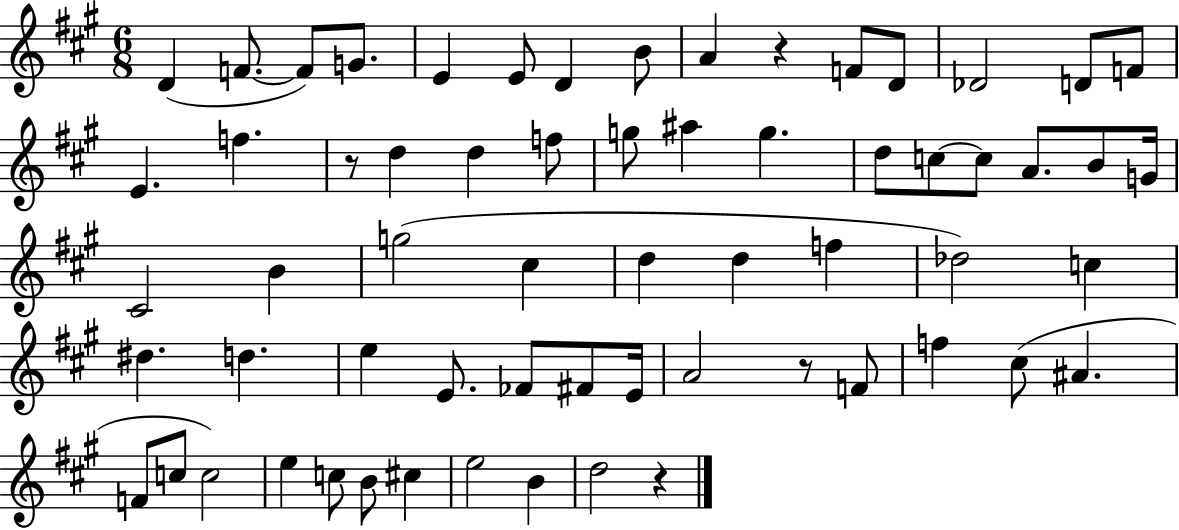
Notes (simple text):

D4/q F4/e. F4/e G4/e. E4/q E4/e D4/q B4/e A4/q R/q F4/e D4/e Db4/h D4/e F4/e E4/q. F5/q. R/e D5/q D5/q F5/e G5/e A#5/q G5/q. D5/e C5/e C5/e A4/e. B4/e G4/s C#4/h B4/q G5/h C#5/q D5/q D5/q F5/q Db5/h C5/q D#5/q. D5/q. E5/q E4/e. Fb4/e F#4/e E4/s A4/h R/e F4/e F5/q C#5/e A#4/q. F4/e C5/e C5/h E5/q C5/e B4/e C#5/q E5/h B4/q D5/h R/q